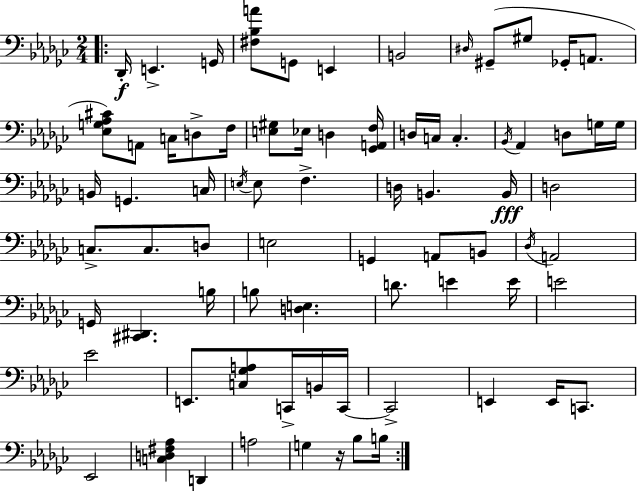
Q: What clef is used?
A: bass